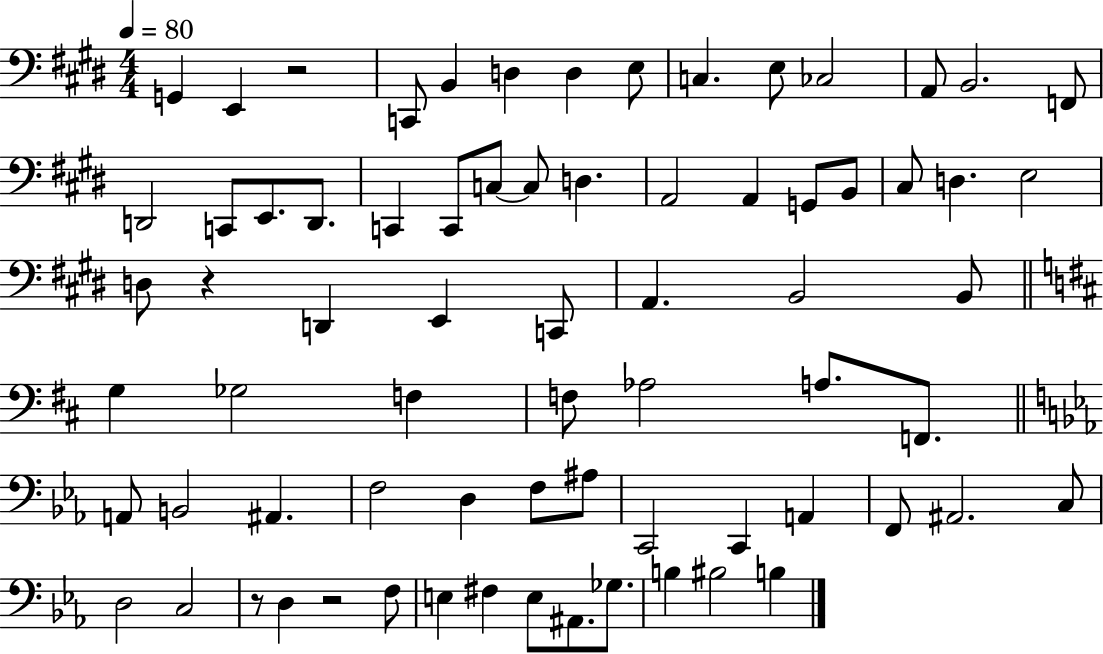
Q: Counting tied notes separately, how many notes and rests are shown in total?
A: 72